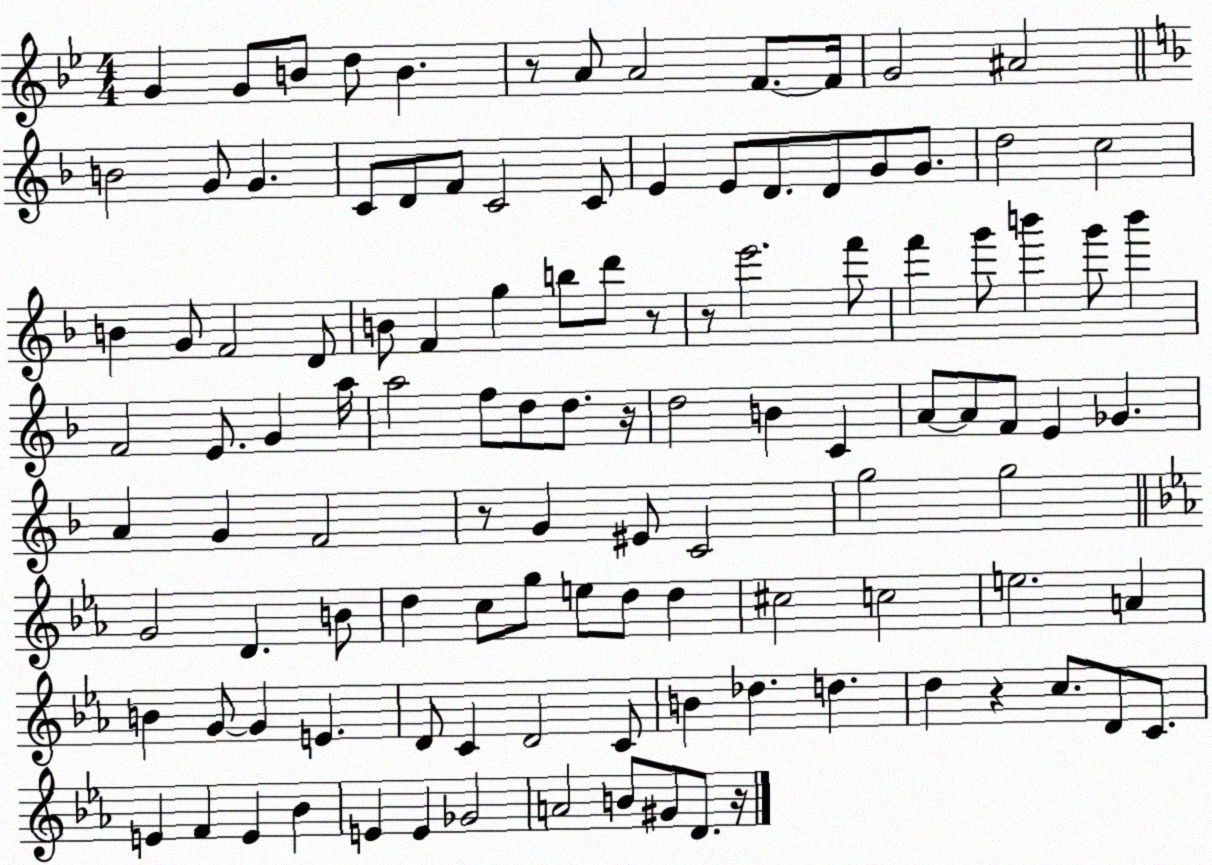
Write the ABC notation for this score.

X:1
T:
M:4/4
L:1/8
K:Bb
G2 G =B d =B3 | z A A4 F3/2- F/2 | G4 ^A4 ||
K:Dm
=B4 G G3 | C D F C4 C | E2 E D3/2 D G G3/2 | d4 c4 |
=B2 G F4 D | =B F2 g2 =b d' z | z e'6 f' | f'2 g' =b'2 g' =b'2 |
F4 E3/2 G2 a/2 | a4 f d d3/2 z/2 | d4 =B2 C2 | A- A F E2 _G3 |
A2 G2 F4 | z G2 ^E C4 | g4 g4 ||
K:Eb
G4 D3 =B | d2 c g =e d d2 | ^c4 =c4 | =e6 =A2 |
=B2 G- G2 =E3 | D C2 D4 C | =B2 _d3 =d3 | d2 z2 c3/2 D C3/2 |
=E2 F2 =E2 B2 | =E2 =E2 _G4 | =A4 =B ^G D3/2 z/2 |]